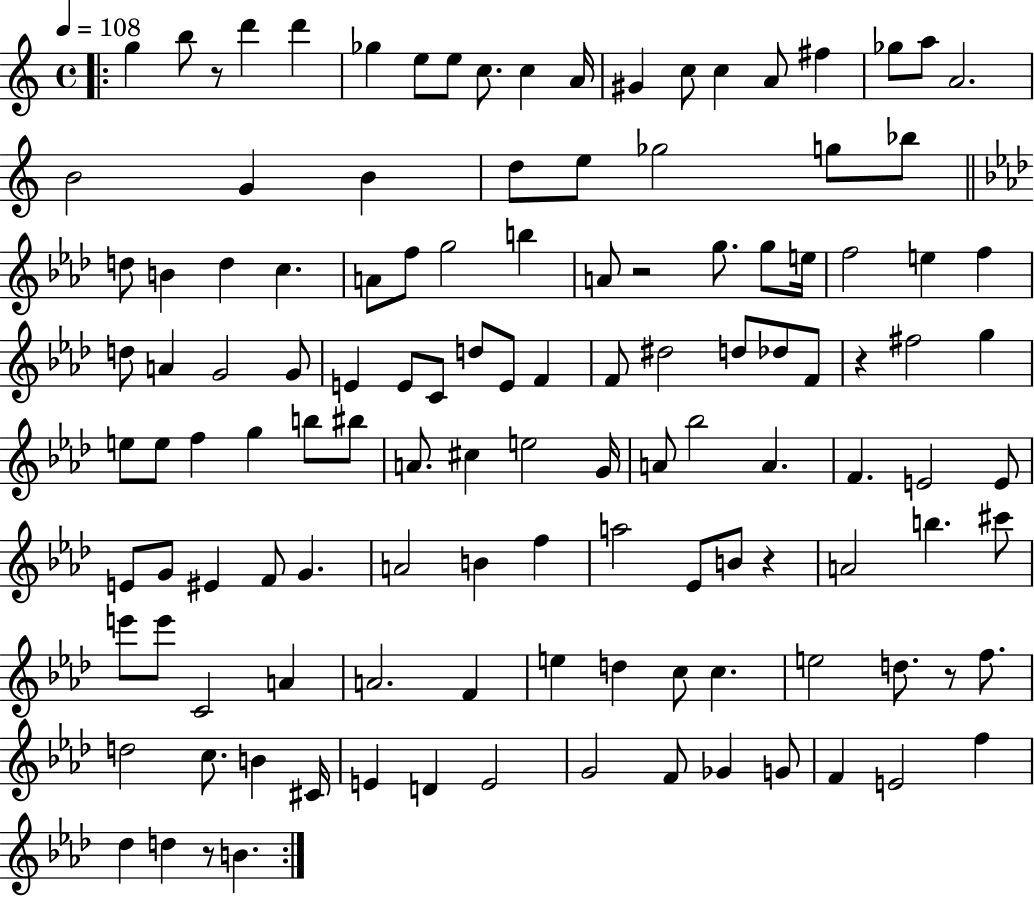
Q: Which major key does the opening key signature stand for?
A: C major